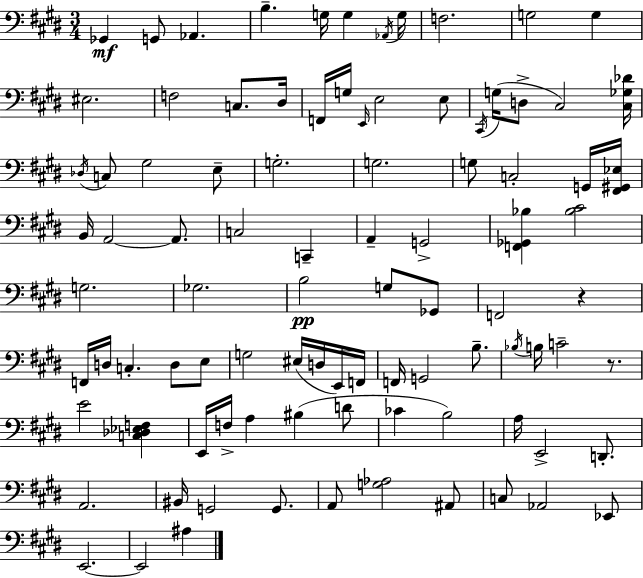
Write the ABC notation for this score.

X:1
T:
M:3/4
L:1/8
K:E clef=bass
!mf!_G,,2 =G,, _A,,3 | !tenuto!B,3 =G,/2 =G,2 {/_A,,/2} =G,/2 | =F,6 | =G,4 =G,2 |
^E,6 | =F,4 =C,3/2 D,/2 | =F,,/2 =G,/2 {E,,/2} E,4 E, | {/C,,/2} (=G,/2 !accent!=D, C,4) [C,_G,_D]/2 |
{/_D,/2} =C, G,4 !tenuto!E, | .=G,6 | =G,6 | =G, .=C,4 =G,,/2 [F,,^G,,_E,]/2 |
B,,/2 A,,4- A,,3/2 | =C,4 !tenuto!=C,,2 | !tenuto!A,,2 !accent!=G,,4 | [=F,,_G,,_B,]2 [_B,C]4 |
=G,6 | _G,6 | !pp!B,4 =G, _G,, | =F,,4 z2 |
=F,,/2 =D,/2 .=C,3 =D, E, | =G,4 (^E,/2 =D,/2 =E,,/2) =F,,/2 | =F,,/2 =G,,4 !tenuto!B,3/2 | {/_B,/2} =B,/2 !tenuto!=C4 z3/2 |
E4 [=C,_D,_E,=F,]2 | E,,/2 !accent!=F,/2 A,2 (^B,2 =D | _C2 B,4) | A,/2 !accent!E,,4 .=D,,3/2 |
A,,6 | ^B,,/2 =G,,4 =G,,3/2 | A,, [=G,_A,]4 ^A,, | =C, _A,,4 _E,, |
E,,6- | E,,4 ^A,2 |]